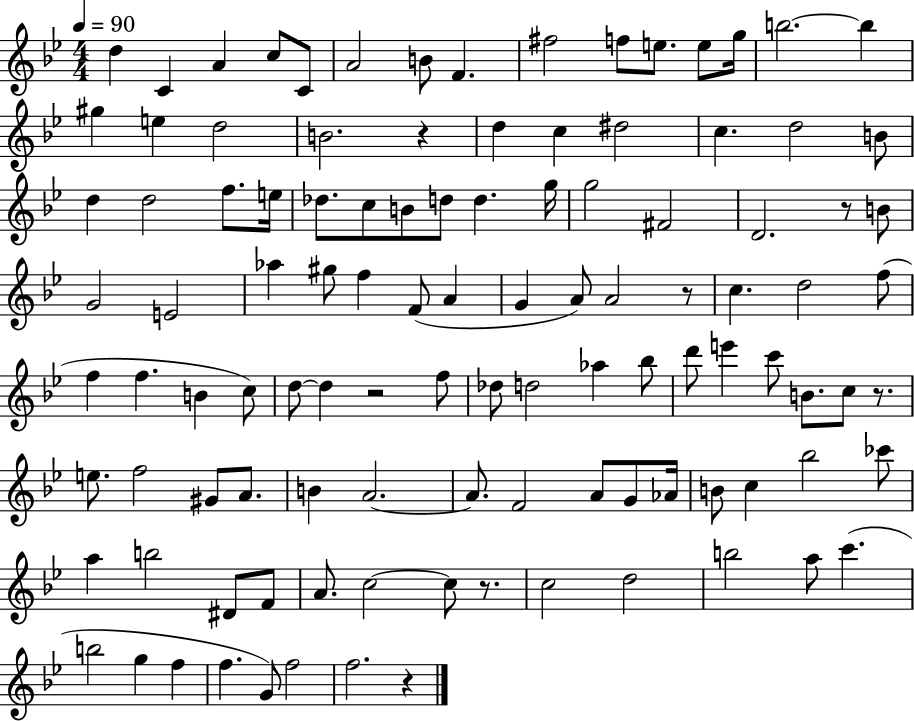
D5/q C4/q A4/q C5/e C4/e A4/h B4/e F4/q. F#5/h F5/e E5/e. E5/e G5/s B5/h. B5/q G#5/q E5/q D5/h B4/h. R/q D5/q C5/q D#5/h C5/q. D5/h B4/e D5/q D5/h F5/e. E5/s Db5/e. C5/e B4/e D5/e D5/q. G5/s G5/h F#4/h D4/h. R/e B4/e G4/h E4/h Ab5/q G#5/e F5/q F4/e A4/q G4/q A4/e A4/h R/e C5/q. D5/h F5/e F5/q F5/q. B4/q C5/e D5/e D5/q R/h F5/e Db5/e D5/h Ab5/q Bb5/e D6/e E6/q C6/e B4/e. C5/e R/e. E5/e. F5/h G#4/e A4/e. B4/q A4/h. A4/e. F4/h A4/e G4/e Ab4/s B4/e C5/q Bb5/h Cb6/e A5/q B5/h D#4/e F4/e A4/e. C5/h C5/e R/e. C5/h D5/h B5/h A5/e C6/q. B5/h G5/q F5/q F5/q. G4/e F5/h F5/h. R/q